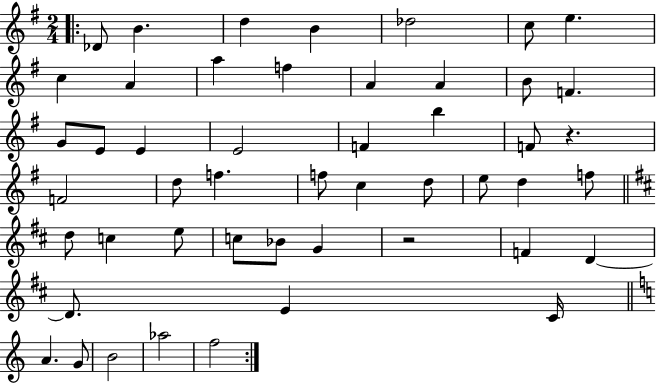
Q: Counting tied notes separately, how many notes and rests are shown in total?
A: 49